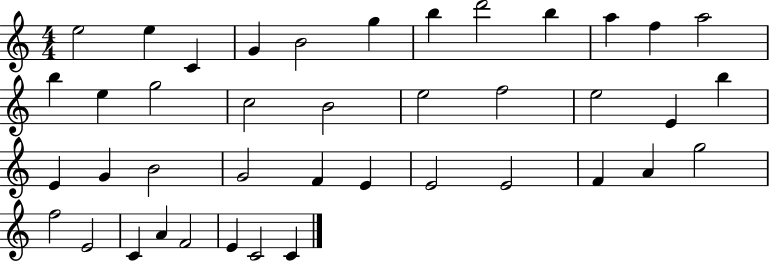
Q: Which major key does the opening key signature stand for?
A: C major